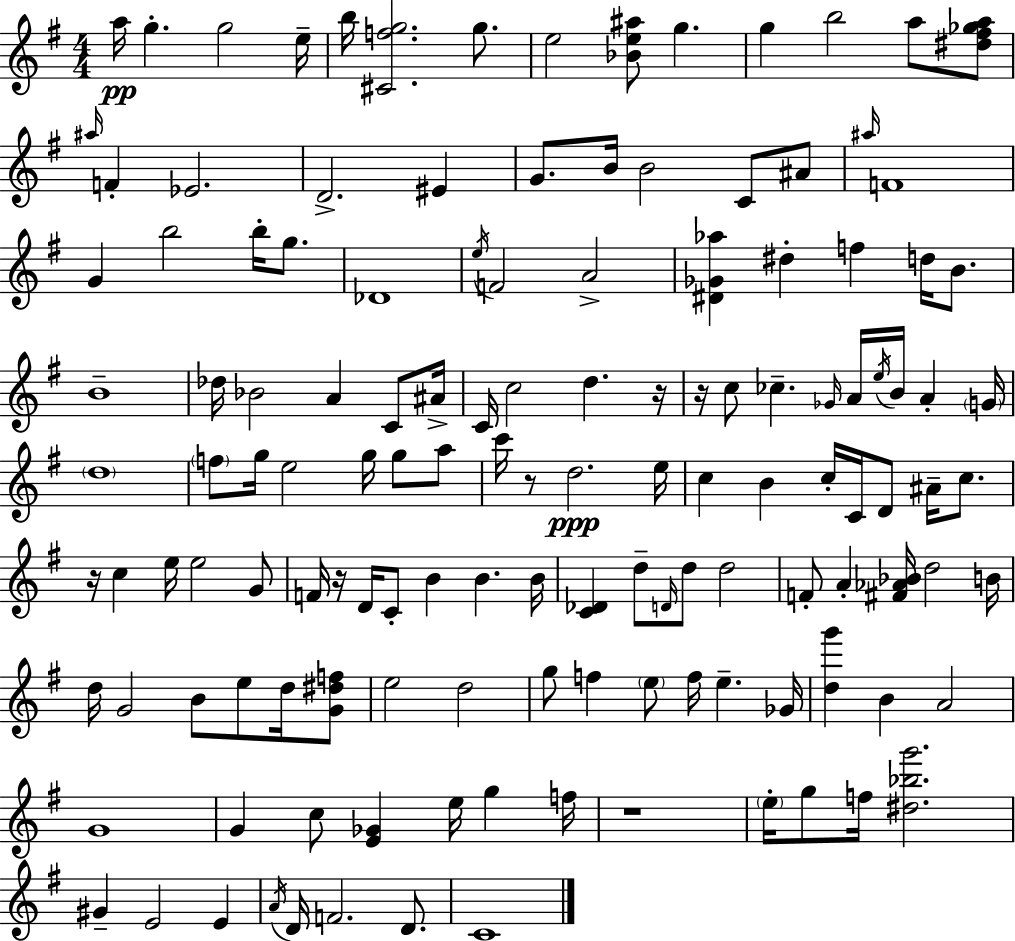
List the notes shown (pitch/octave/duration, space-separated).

A5/s G5/q. G5/h E5/s B5/s [C#4,F5,G5]/h. G5/e. E5/h [Bb4,E5,A#5]/e G5/q. G5/q B5/h A5/e [D#5,F#5,Gb5,A5]/e {A#5/s} F4/q Eb4/h. D4/h. E#4/q G4/e. B4/s B4/h C4/e A#4/e {A#5/s} F4/w G4/q B5/h B5/s G5/e. Db4/w {E5/s} F4/h A4/h [D#4,Gb4,Ab5]/q D#5/q F5/q D5/s B4/e. B4/w Db5/s Bb4/h A4/q C4/e A#4/s C4/s C5/h D5/q. R/s R/s C5/e Cb5/q. {Gb4/s} A4/s {E5/s} B4/s A4/q G4/s D5/w F5/e G5/s E5/h G5/s G5/e A5/e C6/s R/e D5/h. E5/s C5/q B4/q C5/s C4/s D4/e A#4/s C5/e. R/s C5/q E5/s E5/h G4/e F4/s R/s D4/s C4/e B4/q B4/q. B4/s [C4,Db4]/q D5/e {D4/s} D5/e D5/h F4/e A4/q [F#4,Ab4,Bb4]/s D5/h B4/s D5/s G4/h B4/e E5/e D5/s [G4,D#5,F5]/e E5/h D5/h G5/e F5/q E5/e F5/s E5/q. Gb4/s [D5,G6]/q B4/q A4/h G4/w G4/q C5/e [E4,Gb4]/q E5/s G5/q F5/s R/w E5/s G5/e F5/s [D#5,Bb5,G6]/h. G#4/q E4/h E4/q {A4/s} D4/s F4/h. D4/e. C4/w